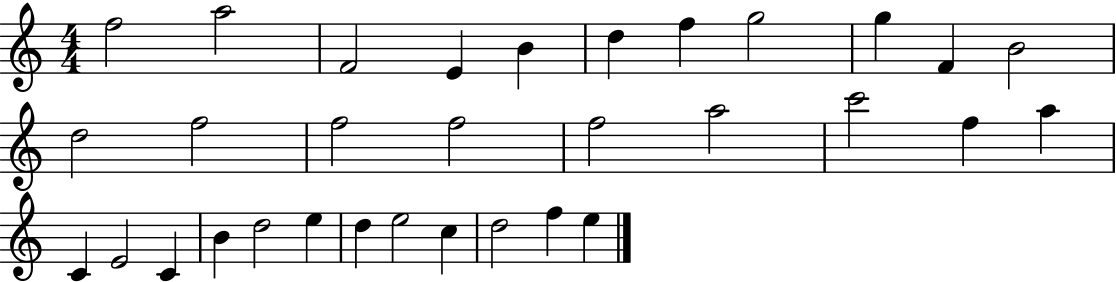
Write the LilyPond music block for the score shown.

{
  \clef treble
  \numericTimeSignature
  \time 4/4
  \key c \major
  f''2 a''2 | f'2 e'4 b'4 | d''4 f''4 g''2 | g''4 f'4 b'2 | \break d''2 f''2 | f''2 f''2 | f''2 a''2 | c'''2 f''4 a''4 | \break c'4 e'2 c'4 | b'4 d''2 e''4 | d''4 e''2 c''4 | d''2 f''4 e''4 | \break \bar "|."
}